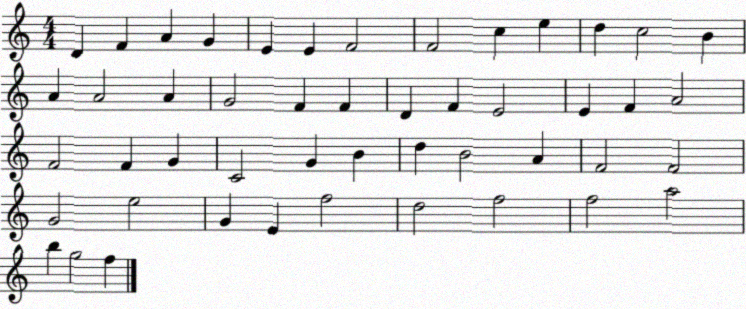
X:1
T:
M:4/4
L:1/8
K:C
D2 F2 A2 G2 | E2 E2 F4 | F4 c2 e2 | d2 c4 B2 |
A2 A4 A2 | G4 F2 F2 | D2 F2 E4 | E2 F2 A4 |
F4 F2 G2 | C4 G2 B2 | d2 B4 A2 | F4 F4 |
G4 e4 | G2 E2 f4 | d4 f4 | f4 a4 |
b2 g4 f2 |]